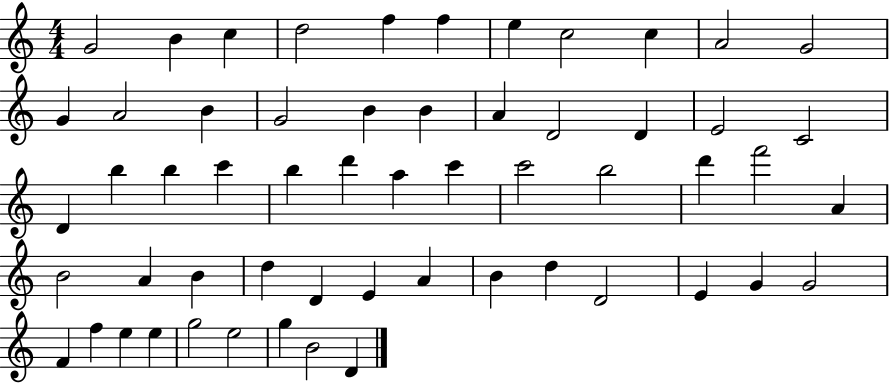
X:1
T:
M:4/4
L:1/8
K:C
G4 B2 c2 | d4 f2 f2 | e2 c4 c2 | A4 G4 |
G2 A4 B2 | G4 B2 B2 | A2 D4 D2 | E4 C4 |
D2 b2 b2 c'2 | b2 d'2 a2 c'2 | c'4 b4 | d'2 f'4 A2 |
B4 A2 B2 | d2 D2 E2 A2 | B2 d2 D4 | E2 G2 G4 |
F2 f2 e2 e2 | g4 e4 | g2 B4 D2 |]